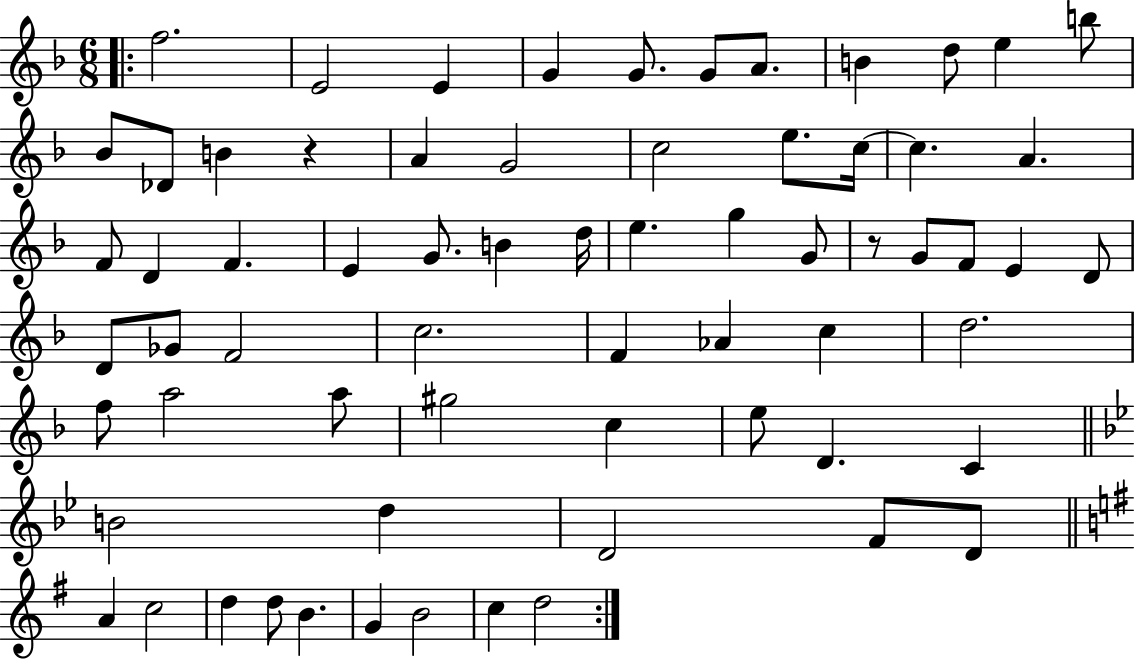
F5/h. E4/h E4/q G4/q G4/e. G4/e A4/e. B4/q D5/e E5/q B5/e Bb4/e Db4/e B4/q R/q A4/q G4/h C5/h E5/e. C5/s C5/q. A4/q. F4/e D4/q F4/q. E4/q G4/e. B4/q D5/s E5/q. G5/q G4/e R/e G4/e F4/e E4/q D4/e D4/e Gb4/e F4/h C5/h. F4/q Ab4/q C5/q D5/h. F5/e A5/h A5/e G#5/h C5/q E5/e D4/q. C4/q B4/h D5/q D4/h F4/e D4/e A4/q C5/h D5/q D5/e B4/q. G4/q B4/h C5/q D5/h